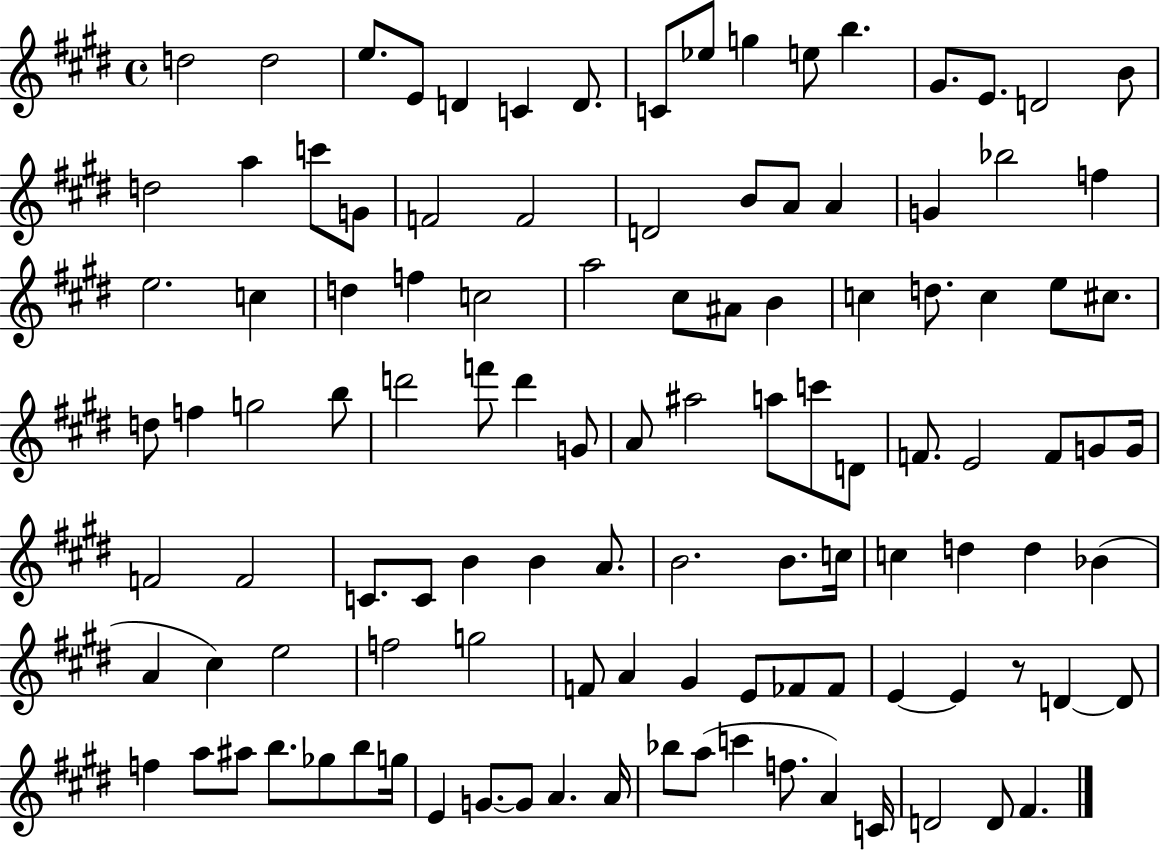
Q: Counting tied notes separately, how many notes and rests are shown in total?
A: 112